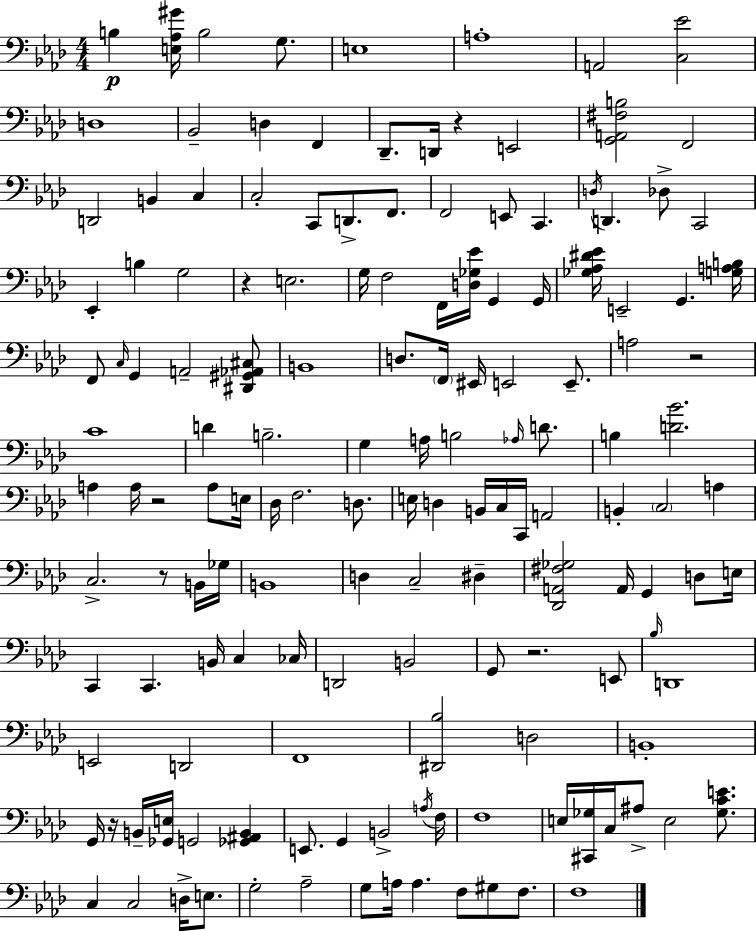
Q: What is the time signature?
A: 4/4